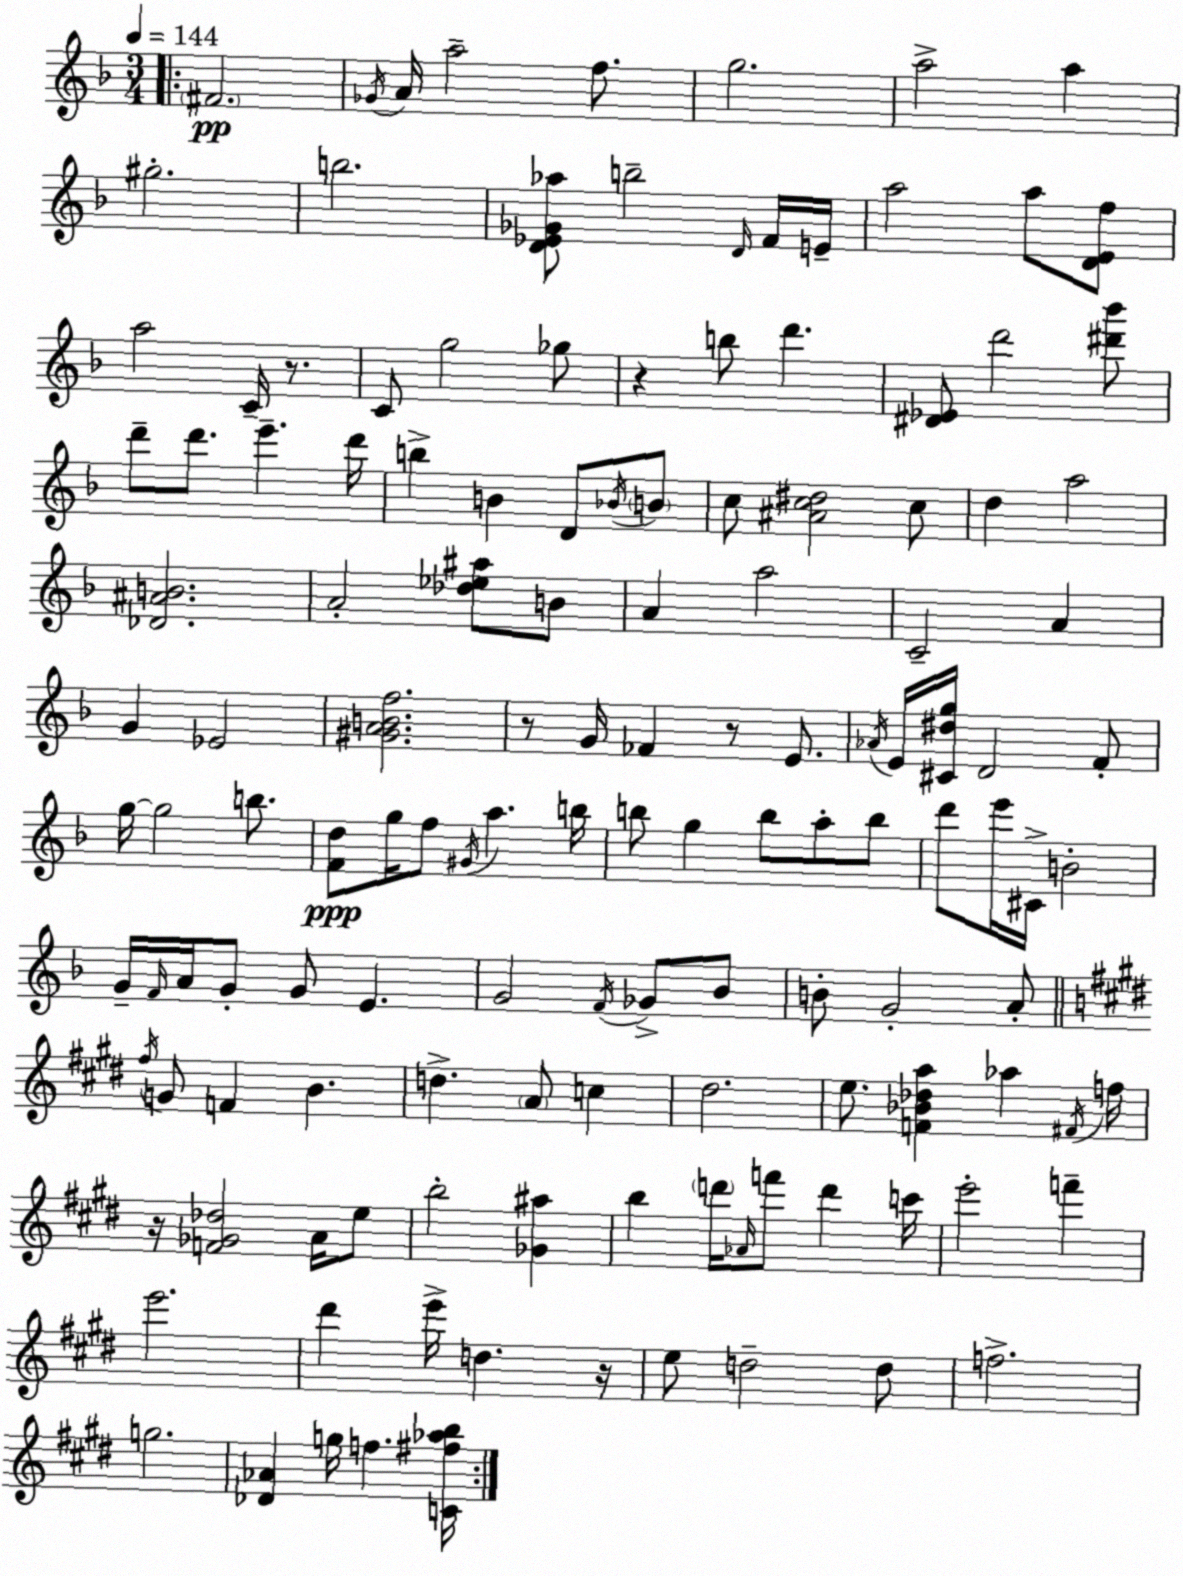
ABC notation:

X:1
T:
M:3/4
L:1/8
Q:1/4=144
K:Dm
|: !pp!^F6 | {/_G/2} A/2 !tenuto!a4 f3/2 | g6 | !accent!a4 a2 |
.^g6 | =b6 | [D_E_G_a] !tenuto!=b4 {D/2} F/2 !tenuto!=E/2 | a4 a [DEf] |
a4 !tenuto!C/2 z3/2 | C g4 _g | z2 =b d'3 | [^D_E] =d'4 [^d'b'] |
!tenuto!d' d'3/2 !tenuto!e'3 d'/2 | !accent!=b2 =B2 D {/_B/2} =B | c [^Ac^d]4 c | d2 a4 |
[_D^A=B]6 | .A4 [_d_e^a] =B | A2 a4 | !tenuto!C4 A2 |
G2 _E4 | [^GA=Bf]6 | z G/2 _F2 z E3/2 | {/_A/2} E/2 [^C^dg]/2 =D4 .F |
g/2- g4 =b3/2 | !ppp![Fd] g/2 f {/^G/2} a3 =b/2 | =b g2 =b .a =b | d' e'/2 !accent!^C/2 .=B4 |
!tenuto!G/2 {F/2} A/2 .G G E3 | G4 {/F/2} !accent!_G B | .=B .G4 .A ||
K:E
{/f/2} =G =F2 B3 | !accent!=d3 A =c2 | d6 | e3/2 [=F_B_da]2 _a2 {/^F/2} =f/2 |
z/2 [=F_G_d]4 A/2 e | .b4 [_G^a]2 | b2 =d'/2 {_A/2} =f' =d'2 =c'/2 | .e'4 !tenuto!=f'2 |
e'6 | d'2 !accent!e'/2 =d3 z/2 | e !tenuto!=d4 =d | !accent!=f6 |
=g6 | [_D_A]2 =g/2 =f3 [=C^f_ab]/2 :|